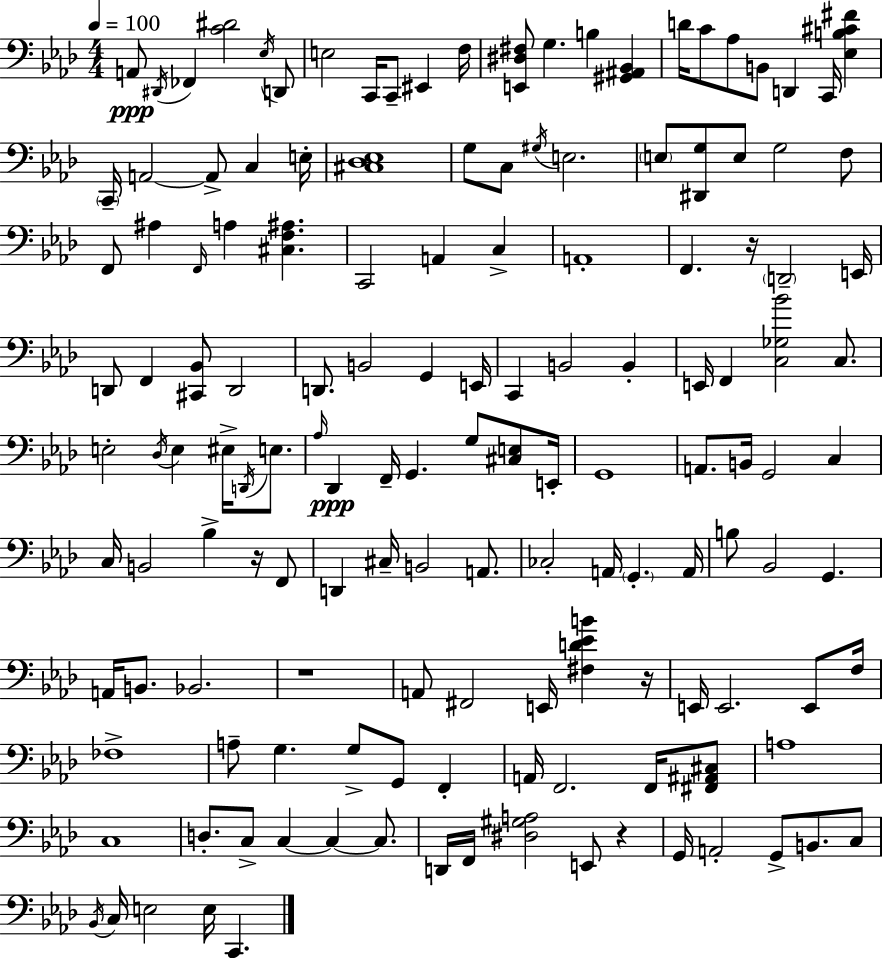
X:1
T:
M:4/4
L:1/8
Q:1/4=100
K:Ab clef=bass
!ppp!=A,, {/^D,,/2} _F,,2 [C^D]4 {/E,/2} =D,, | =E,4 C,,/2 !tenuto!C,, ^E,,2 F,/2 | [=E,,^D,^F,] G,3 =B,2 [^G,,^A,,_B,,]2 | =D/2 C A, =B,, =D,,2 C,,/2 [E,=B,^C^F]2 |
!tenuto!C,,/2 =A,,4- !accent!=A,, C,2 .=E,/2 | [^C,D,E,]8 | G, C, {/^G,/2} =E,6 | =E, [^D,,G,] =E, G,4 F, |
F,, ^A,2 {F,,/2} =A,2 [^C,F,^A,]3 | C,,4 =A,,2 !accent!C,2 | .=A,,8 | F,,3 z/2 !tenuto!=D,,4 =E,,/2 |
=D,, F,,2 [^C,,B,,] =D,,4 | =D,,3/2 =B,,4 G,,2 =E,,/2 | C,,2 =B,,4 .=B,,2 | =E,,/2 F,,2 [C,_G,B]4 C,3/2 |
.=E,4 {/D,/2} =E,2 !accent!^E,/2 {/=D,,/2} =E,3/2 | {A,/2} !ppp!D,,2 !tenuto!F,,/2 G,,3 G, [^C,=E,] .=E,,/2 | G,,8 | =A,,3/2 =B,,/2 G,,4 C,2 |
C,/2 =B,,4 !accent!_B,2 z/2 F,, | =D,,2 !tenuto!^C,/2 =B,,4 =A,,3/2 | ._C,4 =A,,/2 .G,,3 =A,,/2 | =B, _B,,4 G,,3 |
=A,,/2 =B,,3/2 _B,,6 | z8 | =A,, ^F,,4 =E,,/2 [^F,=D_E=B]2 z/2 | =E,,/2 =E,,6 =E,, F,/2 |
!accent!_F,8 | !tenuto!=A, G,3 !accent!G, G,, .F,,2 | =A,,/2 F,,6 F,,/2 [^F,,^A,,^C,] | =A,8 |
C,8 | .=D,3/2 !accent!C, C,2- C,2- C,3/2 | =D,,/2 F,,/2 [^D,^G,=A,]4 =E,, z2 | G,,/2 .=A,,4 !accent!G,, =B,,3/2 C, |
{/B,,/2} C,/2 =E,4 =E,/2 C,,3 |]